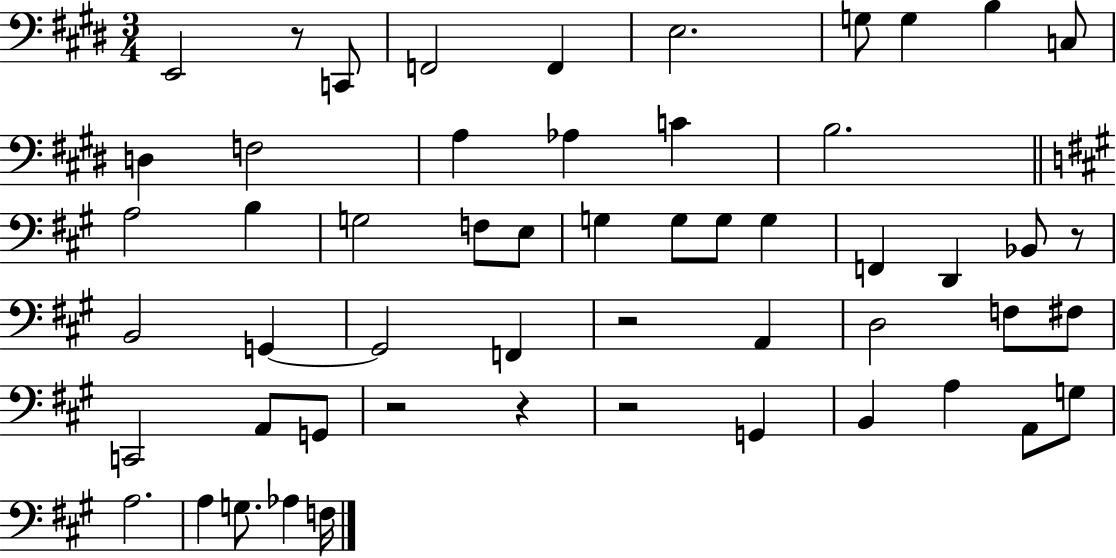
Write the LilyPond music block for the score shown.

{
  \clef bass
  \numericTimeSignature
  \time 3/4
  \key e \major
  e,2 r8 c,8 | f,2 f,4 | e2. | g8 g4 b4 c8 | \break d4 f2 | a4 aes4 c'4 | b2. | \bar "||" \break \key a \major a2 b4 | g2 f8 e8 | g4 g8 g8 g4 | f,4 d,4 bes,8 r8 | \break b,2 g,4~ | g,2 f,4 | r2 a,4 | d2 f8 fis8 | \break c,2 a,8 g,8 | r2 r4 | r2 g,4 | b,4 a4 a,8 g8 | \break a2. | a4 g8. aes4 f16 | \bar "|."
}